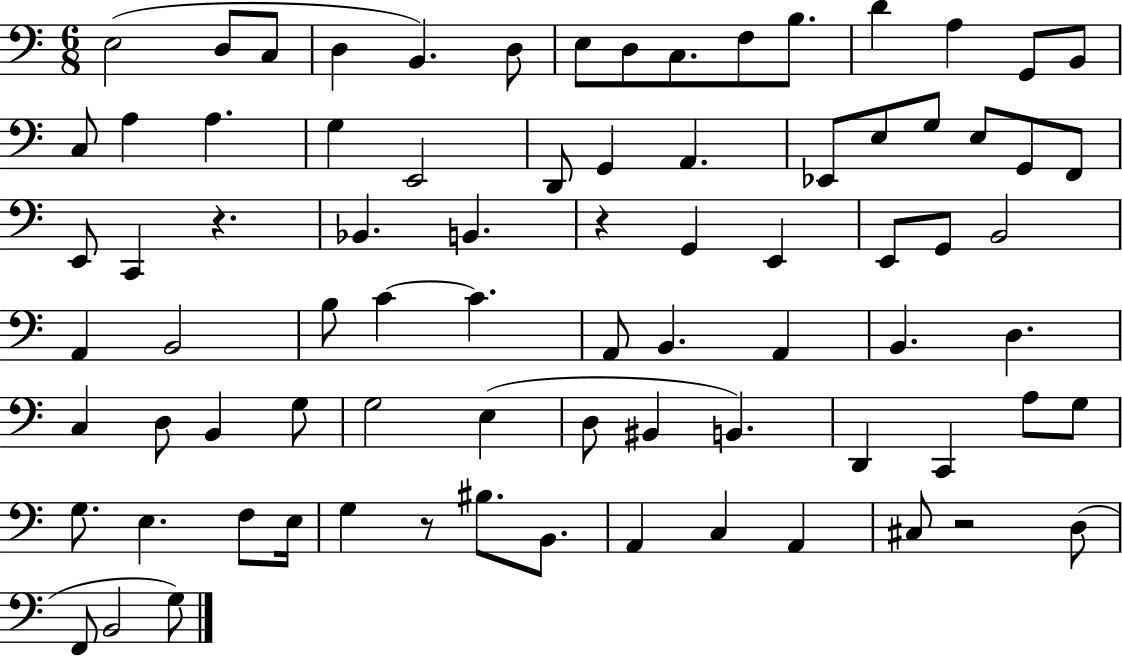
{
  \clef bass
  \numericTimeSignature
  \time 6/8
  \key c \major
  e2( d8 c8 | d4 b,4.) d8 | e8 d8 c8. f8 b8. | d'4 a4 g,8 b,8 | \break c8 a4 a4. | g4 e,2 | d,8 g,4 a,4. | ees,8 e8 g8 e8 g,8 f,8 | \break e,8 c,4 r4. | bes,4. b,4. | r4 g,4 e,4 | e,8 g,8 b,2 | \break a,4 b,2 | b8 c'4~ c'4. | a,8 b,4. a,4 | b,4. d4. | \break c4 d8 b,4 g8 | g2 e4( | d8 bis,4 b,4.) | d,4 c,4 a8 g8 | \break g8. e4. f8 e16 | g4 r8 bis8. b,8. | a,4 c4 a,4 | cis8 r2 d8( | \break f,8 b,2 g8) | \bar "|."
}